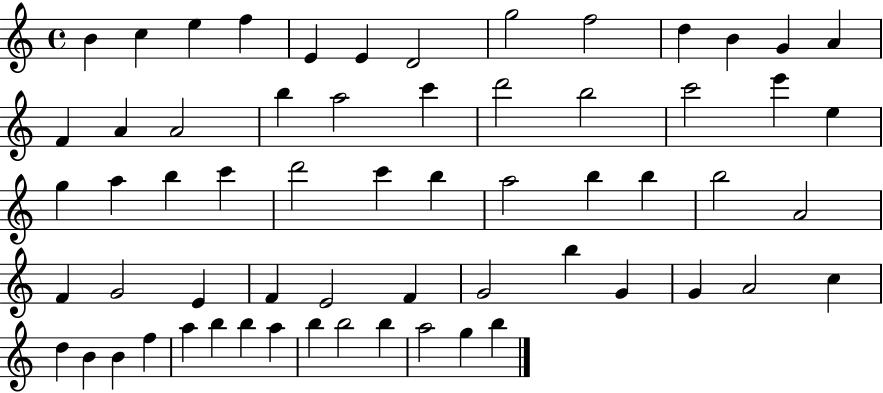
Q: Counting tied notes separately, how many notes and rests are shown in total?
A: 62